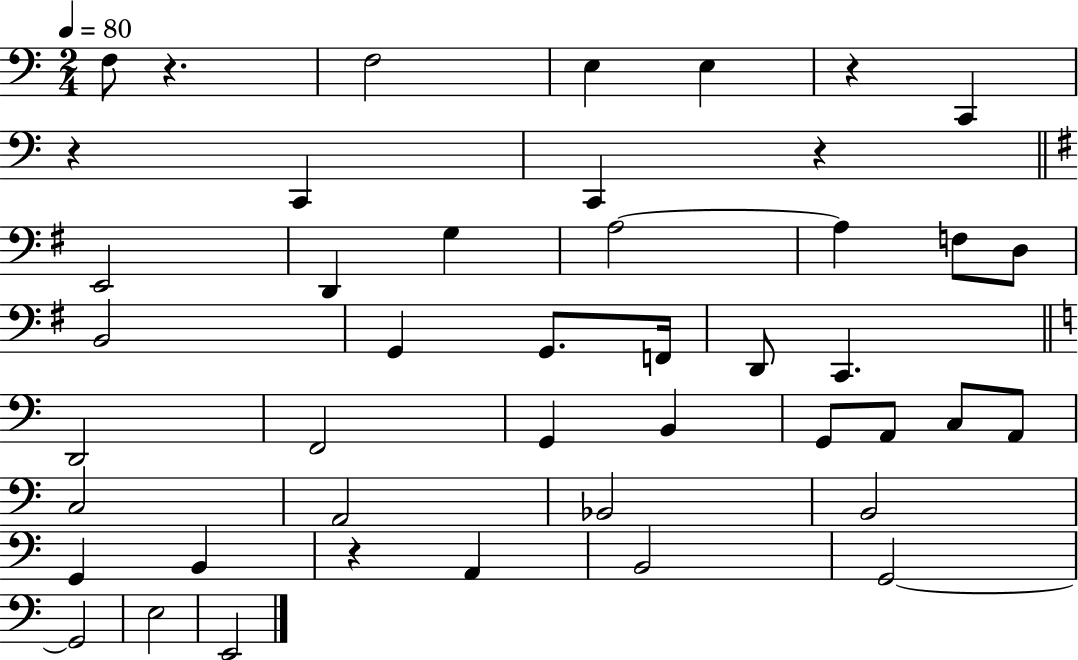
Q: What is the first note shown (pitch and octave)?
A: F3